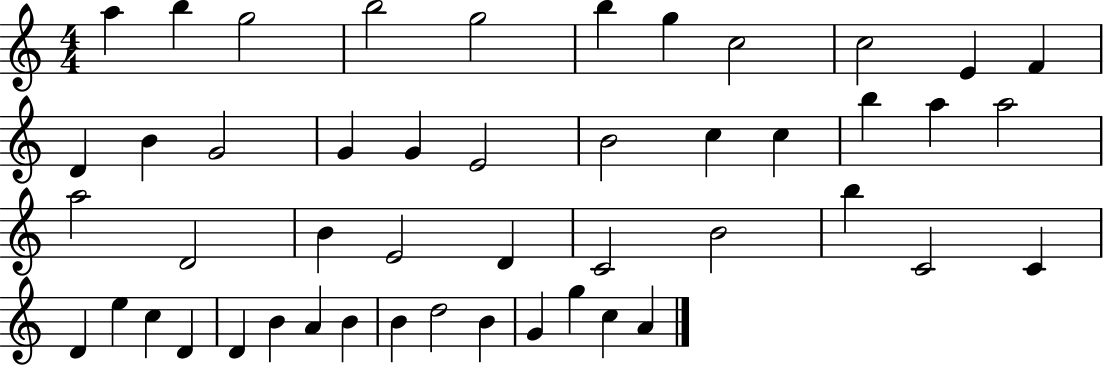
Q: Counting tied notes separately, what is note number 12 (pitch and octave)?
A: D4